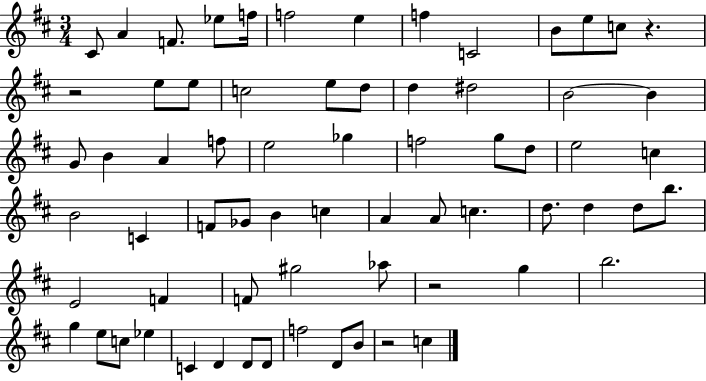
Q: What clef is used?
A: treble